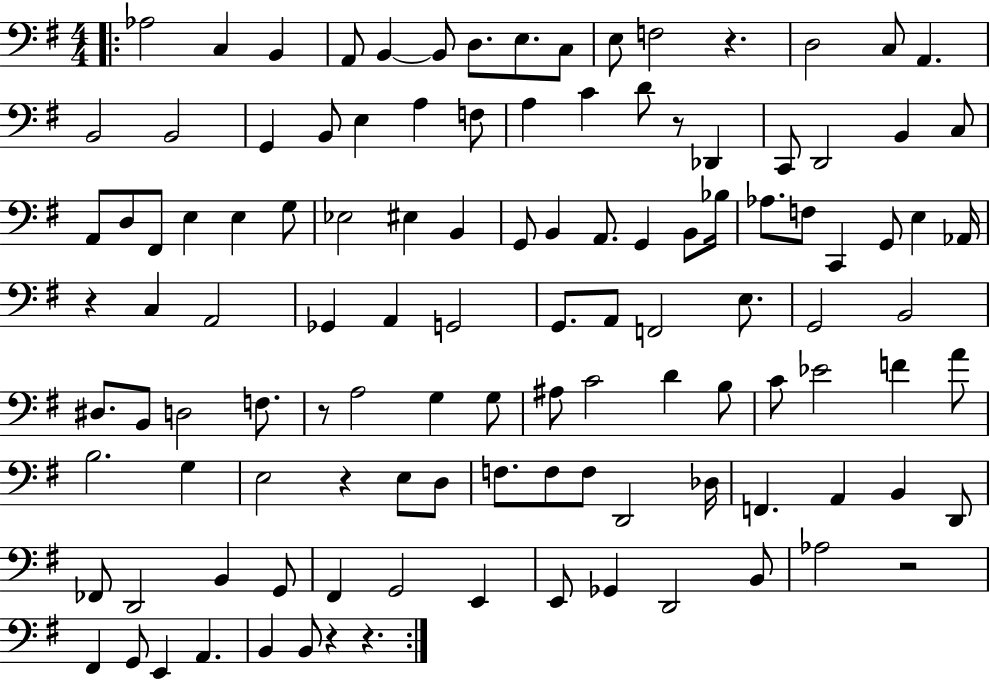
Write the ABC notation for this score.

X:1
T:
M:4/4
L:1/8
K:G clef=bass
|: _A,4 C,2 B,,2 | A,, B,,2- B,, D,3/2 E,3/2 C, | E, =F,4 z3 | D,4 C, A,,3 |
B,,4 B,,4 | G,,2 B,, E,2 A,2 =F, | A,2 C2 D z _D,,2 | C,, D,,4 B,,2 C, |
A,, D, F,, E,2 E,2 G, | _E,4 ^E,2 B,,2 | G,, B,,2 A,,3/2 G,,2 B,, _B,/2 | _A,3/2 =F, C,,2 G,, E,2 _A,,/2 |
z2 C,2 A,,4 | _G,,2 A,,2 =G,,4 | G,,3/2 A,, =F,,4 E,3/2 | G,,4 B,,4 |
^D,3/2 B,, =D,4 =F,3/2 | z A,4 G,2 G, | ^A, C4 D2 B, | C _E4 =F2 A |
B,6 G,2 | E,4 z2 E, D, | =F,3/2 =F, =F, D,,4 _D,/2 | =F,,3 A,,2 B,,2 D,, |
_F,, D,,4 B,,2 G,, | F,,2 G,,4 E,,2 | E,, _G,,2 D,,4 B,, | _A,4 z4 |
F,,2 G,, E,,2 A,,3 | B,,2 B,, z2 z3 :|